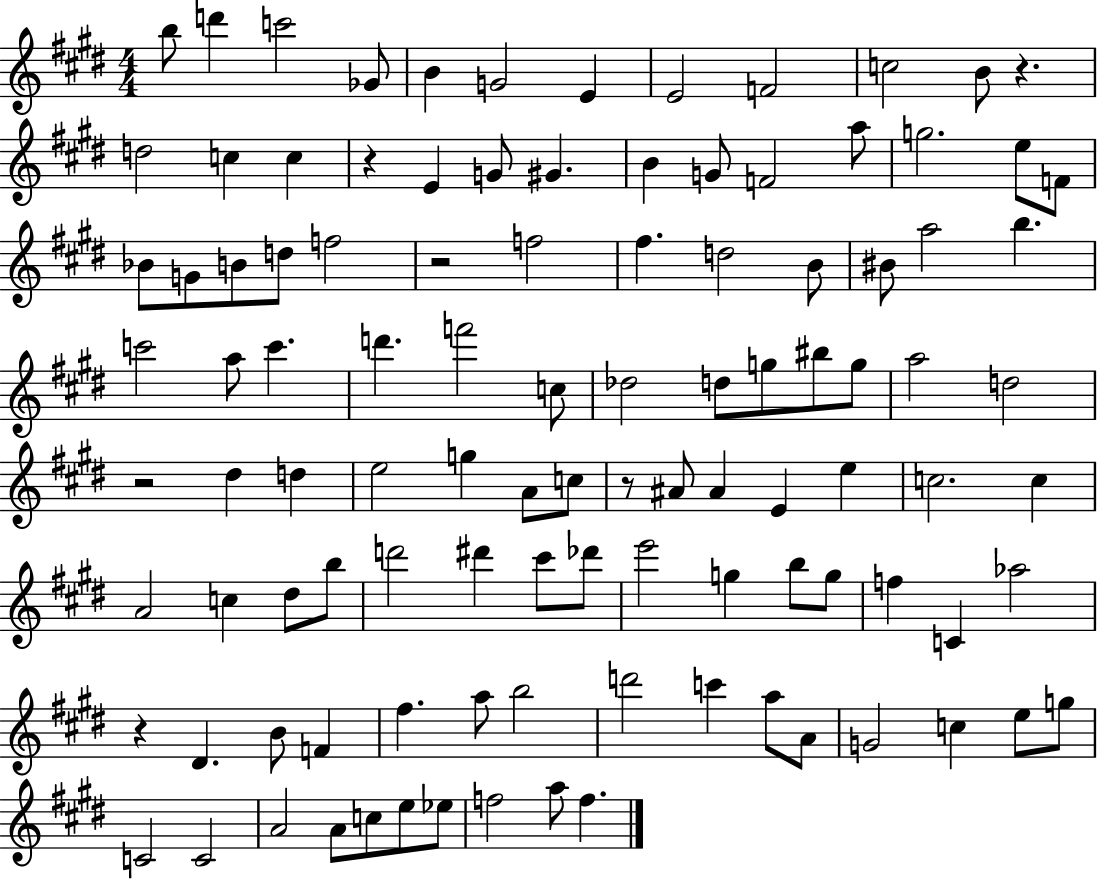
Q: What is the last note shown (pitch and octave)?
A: F5